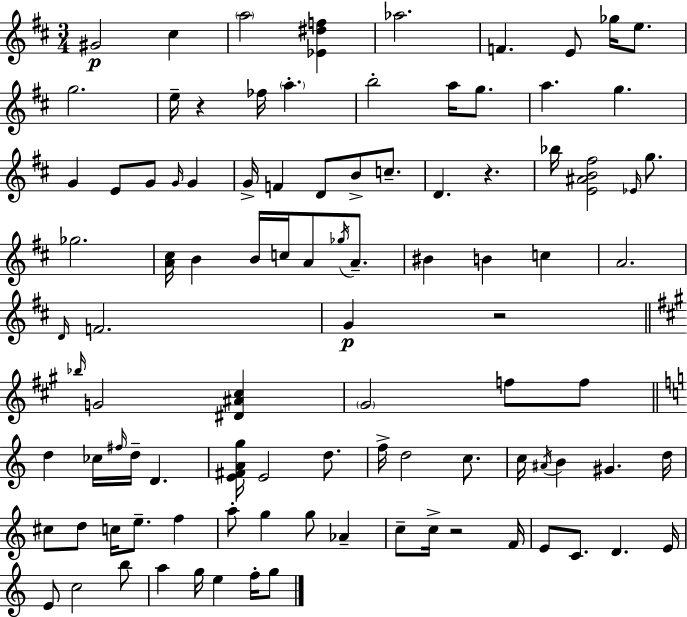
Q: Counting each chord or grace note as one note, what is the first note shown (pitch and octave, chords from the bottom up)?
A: G#4